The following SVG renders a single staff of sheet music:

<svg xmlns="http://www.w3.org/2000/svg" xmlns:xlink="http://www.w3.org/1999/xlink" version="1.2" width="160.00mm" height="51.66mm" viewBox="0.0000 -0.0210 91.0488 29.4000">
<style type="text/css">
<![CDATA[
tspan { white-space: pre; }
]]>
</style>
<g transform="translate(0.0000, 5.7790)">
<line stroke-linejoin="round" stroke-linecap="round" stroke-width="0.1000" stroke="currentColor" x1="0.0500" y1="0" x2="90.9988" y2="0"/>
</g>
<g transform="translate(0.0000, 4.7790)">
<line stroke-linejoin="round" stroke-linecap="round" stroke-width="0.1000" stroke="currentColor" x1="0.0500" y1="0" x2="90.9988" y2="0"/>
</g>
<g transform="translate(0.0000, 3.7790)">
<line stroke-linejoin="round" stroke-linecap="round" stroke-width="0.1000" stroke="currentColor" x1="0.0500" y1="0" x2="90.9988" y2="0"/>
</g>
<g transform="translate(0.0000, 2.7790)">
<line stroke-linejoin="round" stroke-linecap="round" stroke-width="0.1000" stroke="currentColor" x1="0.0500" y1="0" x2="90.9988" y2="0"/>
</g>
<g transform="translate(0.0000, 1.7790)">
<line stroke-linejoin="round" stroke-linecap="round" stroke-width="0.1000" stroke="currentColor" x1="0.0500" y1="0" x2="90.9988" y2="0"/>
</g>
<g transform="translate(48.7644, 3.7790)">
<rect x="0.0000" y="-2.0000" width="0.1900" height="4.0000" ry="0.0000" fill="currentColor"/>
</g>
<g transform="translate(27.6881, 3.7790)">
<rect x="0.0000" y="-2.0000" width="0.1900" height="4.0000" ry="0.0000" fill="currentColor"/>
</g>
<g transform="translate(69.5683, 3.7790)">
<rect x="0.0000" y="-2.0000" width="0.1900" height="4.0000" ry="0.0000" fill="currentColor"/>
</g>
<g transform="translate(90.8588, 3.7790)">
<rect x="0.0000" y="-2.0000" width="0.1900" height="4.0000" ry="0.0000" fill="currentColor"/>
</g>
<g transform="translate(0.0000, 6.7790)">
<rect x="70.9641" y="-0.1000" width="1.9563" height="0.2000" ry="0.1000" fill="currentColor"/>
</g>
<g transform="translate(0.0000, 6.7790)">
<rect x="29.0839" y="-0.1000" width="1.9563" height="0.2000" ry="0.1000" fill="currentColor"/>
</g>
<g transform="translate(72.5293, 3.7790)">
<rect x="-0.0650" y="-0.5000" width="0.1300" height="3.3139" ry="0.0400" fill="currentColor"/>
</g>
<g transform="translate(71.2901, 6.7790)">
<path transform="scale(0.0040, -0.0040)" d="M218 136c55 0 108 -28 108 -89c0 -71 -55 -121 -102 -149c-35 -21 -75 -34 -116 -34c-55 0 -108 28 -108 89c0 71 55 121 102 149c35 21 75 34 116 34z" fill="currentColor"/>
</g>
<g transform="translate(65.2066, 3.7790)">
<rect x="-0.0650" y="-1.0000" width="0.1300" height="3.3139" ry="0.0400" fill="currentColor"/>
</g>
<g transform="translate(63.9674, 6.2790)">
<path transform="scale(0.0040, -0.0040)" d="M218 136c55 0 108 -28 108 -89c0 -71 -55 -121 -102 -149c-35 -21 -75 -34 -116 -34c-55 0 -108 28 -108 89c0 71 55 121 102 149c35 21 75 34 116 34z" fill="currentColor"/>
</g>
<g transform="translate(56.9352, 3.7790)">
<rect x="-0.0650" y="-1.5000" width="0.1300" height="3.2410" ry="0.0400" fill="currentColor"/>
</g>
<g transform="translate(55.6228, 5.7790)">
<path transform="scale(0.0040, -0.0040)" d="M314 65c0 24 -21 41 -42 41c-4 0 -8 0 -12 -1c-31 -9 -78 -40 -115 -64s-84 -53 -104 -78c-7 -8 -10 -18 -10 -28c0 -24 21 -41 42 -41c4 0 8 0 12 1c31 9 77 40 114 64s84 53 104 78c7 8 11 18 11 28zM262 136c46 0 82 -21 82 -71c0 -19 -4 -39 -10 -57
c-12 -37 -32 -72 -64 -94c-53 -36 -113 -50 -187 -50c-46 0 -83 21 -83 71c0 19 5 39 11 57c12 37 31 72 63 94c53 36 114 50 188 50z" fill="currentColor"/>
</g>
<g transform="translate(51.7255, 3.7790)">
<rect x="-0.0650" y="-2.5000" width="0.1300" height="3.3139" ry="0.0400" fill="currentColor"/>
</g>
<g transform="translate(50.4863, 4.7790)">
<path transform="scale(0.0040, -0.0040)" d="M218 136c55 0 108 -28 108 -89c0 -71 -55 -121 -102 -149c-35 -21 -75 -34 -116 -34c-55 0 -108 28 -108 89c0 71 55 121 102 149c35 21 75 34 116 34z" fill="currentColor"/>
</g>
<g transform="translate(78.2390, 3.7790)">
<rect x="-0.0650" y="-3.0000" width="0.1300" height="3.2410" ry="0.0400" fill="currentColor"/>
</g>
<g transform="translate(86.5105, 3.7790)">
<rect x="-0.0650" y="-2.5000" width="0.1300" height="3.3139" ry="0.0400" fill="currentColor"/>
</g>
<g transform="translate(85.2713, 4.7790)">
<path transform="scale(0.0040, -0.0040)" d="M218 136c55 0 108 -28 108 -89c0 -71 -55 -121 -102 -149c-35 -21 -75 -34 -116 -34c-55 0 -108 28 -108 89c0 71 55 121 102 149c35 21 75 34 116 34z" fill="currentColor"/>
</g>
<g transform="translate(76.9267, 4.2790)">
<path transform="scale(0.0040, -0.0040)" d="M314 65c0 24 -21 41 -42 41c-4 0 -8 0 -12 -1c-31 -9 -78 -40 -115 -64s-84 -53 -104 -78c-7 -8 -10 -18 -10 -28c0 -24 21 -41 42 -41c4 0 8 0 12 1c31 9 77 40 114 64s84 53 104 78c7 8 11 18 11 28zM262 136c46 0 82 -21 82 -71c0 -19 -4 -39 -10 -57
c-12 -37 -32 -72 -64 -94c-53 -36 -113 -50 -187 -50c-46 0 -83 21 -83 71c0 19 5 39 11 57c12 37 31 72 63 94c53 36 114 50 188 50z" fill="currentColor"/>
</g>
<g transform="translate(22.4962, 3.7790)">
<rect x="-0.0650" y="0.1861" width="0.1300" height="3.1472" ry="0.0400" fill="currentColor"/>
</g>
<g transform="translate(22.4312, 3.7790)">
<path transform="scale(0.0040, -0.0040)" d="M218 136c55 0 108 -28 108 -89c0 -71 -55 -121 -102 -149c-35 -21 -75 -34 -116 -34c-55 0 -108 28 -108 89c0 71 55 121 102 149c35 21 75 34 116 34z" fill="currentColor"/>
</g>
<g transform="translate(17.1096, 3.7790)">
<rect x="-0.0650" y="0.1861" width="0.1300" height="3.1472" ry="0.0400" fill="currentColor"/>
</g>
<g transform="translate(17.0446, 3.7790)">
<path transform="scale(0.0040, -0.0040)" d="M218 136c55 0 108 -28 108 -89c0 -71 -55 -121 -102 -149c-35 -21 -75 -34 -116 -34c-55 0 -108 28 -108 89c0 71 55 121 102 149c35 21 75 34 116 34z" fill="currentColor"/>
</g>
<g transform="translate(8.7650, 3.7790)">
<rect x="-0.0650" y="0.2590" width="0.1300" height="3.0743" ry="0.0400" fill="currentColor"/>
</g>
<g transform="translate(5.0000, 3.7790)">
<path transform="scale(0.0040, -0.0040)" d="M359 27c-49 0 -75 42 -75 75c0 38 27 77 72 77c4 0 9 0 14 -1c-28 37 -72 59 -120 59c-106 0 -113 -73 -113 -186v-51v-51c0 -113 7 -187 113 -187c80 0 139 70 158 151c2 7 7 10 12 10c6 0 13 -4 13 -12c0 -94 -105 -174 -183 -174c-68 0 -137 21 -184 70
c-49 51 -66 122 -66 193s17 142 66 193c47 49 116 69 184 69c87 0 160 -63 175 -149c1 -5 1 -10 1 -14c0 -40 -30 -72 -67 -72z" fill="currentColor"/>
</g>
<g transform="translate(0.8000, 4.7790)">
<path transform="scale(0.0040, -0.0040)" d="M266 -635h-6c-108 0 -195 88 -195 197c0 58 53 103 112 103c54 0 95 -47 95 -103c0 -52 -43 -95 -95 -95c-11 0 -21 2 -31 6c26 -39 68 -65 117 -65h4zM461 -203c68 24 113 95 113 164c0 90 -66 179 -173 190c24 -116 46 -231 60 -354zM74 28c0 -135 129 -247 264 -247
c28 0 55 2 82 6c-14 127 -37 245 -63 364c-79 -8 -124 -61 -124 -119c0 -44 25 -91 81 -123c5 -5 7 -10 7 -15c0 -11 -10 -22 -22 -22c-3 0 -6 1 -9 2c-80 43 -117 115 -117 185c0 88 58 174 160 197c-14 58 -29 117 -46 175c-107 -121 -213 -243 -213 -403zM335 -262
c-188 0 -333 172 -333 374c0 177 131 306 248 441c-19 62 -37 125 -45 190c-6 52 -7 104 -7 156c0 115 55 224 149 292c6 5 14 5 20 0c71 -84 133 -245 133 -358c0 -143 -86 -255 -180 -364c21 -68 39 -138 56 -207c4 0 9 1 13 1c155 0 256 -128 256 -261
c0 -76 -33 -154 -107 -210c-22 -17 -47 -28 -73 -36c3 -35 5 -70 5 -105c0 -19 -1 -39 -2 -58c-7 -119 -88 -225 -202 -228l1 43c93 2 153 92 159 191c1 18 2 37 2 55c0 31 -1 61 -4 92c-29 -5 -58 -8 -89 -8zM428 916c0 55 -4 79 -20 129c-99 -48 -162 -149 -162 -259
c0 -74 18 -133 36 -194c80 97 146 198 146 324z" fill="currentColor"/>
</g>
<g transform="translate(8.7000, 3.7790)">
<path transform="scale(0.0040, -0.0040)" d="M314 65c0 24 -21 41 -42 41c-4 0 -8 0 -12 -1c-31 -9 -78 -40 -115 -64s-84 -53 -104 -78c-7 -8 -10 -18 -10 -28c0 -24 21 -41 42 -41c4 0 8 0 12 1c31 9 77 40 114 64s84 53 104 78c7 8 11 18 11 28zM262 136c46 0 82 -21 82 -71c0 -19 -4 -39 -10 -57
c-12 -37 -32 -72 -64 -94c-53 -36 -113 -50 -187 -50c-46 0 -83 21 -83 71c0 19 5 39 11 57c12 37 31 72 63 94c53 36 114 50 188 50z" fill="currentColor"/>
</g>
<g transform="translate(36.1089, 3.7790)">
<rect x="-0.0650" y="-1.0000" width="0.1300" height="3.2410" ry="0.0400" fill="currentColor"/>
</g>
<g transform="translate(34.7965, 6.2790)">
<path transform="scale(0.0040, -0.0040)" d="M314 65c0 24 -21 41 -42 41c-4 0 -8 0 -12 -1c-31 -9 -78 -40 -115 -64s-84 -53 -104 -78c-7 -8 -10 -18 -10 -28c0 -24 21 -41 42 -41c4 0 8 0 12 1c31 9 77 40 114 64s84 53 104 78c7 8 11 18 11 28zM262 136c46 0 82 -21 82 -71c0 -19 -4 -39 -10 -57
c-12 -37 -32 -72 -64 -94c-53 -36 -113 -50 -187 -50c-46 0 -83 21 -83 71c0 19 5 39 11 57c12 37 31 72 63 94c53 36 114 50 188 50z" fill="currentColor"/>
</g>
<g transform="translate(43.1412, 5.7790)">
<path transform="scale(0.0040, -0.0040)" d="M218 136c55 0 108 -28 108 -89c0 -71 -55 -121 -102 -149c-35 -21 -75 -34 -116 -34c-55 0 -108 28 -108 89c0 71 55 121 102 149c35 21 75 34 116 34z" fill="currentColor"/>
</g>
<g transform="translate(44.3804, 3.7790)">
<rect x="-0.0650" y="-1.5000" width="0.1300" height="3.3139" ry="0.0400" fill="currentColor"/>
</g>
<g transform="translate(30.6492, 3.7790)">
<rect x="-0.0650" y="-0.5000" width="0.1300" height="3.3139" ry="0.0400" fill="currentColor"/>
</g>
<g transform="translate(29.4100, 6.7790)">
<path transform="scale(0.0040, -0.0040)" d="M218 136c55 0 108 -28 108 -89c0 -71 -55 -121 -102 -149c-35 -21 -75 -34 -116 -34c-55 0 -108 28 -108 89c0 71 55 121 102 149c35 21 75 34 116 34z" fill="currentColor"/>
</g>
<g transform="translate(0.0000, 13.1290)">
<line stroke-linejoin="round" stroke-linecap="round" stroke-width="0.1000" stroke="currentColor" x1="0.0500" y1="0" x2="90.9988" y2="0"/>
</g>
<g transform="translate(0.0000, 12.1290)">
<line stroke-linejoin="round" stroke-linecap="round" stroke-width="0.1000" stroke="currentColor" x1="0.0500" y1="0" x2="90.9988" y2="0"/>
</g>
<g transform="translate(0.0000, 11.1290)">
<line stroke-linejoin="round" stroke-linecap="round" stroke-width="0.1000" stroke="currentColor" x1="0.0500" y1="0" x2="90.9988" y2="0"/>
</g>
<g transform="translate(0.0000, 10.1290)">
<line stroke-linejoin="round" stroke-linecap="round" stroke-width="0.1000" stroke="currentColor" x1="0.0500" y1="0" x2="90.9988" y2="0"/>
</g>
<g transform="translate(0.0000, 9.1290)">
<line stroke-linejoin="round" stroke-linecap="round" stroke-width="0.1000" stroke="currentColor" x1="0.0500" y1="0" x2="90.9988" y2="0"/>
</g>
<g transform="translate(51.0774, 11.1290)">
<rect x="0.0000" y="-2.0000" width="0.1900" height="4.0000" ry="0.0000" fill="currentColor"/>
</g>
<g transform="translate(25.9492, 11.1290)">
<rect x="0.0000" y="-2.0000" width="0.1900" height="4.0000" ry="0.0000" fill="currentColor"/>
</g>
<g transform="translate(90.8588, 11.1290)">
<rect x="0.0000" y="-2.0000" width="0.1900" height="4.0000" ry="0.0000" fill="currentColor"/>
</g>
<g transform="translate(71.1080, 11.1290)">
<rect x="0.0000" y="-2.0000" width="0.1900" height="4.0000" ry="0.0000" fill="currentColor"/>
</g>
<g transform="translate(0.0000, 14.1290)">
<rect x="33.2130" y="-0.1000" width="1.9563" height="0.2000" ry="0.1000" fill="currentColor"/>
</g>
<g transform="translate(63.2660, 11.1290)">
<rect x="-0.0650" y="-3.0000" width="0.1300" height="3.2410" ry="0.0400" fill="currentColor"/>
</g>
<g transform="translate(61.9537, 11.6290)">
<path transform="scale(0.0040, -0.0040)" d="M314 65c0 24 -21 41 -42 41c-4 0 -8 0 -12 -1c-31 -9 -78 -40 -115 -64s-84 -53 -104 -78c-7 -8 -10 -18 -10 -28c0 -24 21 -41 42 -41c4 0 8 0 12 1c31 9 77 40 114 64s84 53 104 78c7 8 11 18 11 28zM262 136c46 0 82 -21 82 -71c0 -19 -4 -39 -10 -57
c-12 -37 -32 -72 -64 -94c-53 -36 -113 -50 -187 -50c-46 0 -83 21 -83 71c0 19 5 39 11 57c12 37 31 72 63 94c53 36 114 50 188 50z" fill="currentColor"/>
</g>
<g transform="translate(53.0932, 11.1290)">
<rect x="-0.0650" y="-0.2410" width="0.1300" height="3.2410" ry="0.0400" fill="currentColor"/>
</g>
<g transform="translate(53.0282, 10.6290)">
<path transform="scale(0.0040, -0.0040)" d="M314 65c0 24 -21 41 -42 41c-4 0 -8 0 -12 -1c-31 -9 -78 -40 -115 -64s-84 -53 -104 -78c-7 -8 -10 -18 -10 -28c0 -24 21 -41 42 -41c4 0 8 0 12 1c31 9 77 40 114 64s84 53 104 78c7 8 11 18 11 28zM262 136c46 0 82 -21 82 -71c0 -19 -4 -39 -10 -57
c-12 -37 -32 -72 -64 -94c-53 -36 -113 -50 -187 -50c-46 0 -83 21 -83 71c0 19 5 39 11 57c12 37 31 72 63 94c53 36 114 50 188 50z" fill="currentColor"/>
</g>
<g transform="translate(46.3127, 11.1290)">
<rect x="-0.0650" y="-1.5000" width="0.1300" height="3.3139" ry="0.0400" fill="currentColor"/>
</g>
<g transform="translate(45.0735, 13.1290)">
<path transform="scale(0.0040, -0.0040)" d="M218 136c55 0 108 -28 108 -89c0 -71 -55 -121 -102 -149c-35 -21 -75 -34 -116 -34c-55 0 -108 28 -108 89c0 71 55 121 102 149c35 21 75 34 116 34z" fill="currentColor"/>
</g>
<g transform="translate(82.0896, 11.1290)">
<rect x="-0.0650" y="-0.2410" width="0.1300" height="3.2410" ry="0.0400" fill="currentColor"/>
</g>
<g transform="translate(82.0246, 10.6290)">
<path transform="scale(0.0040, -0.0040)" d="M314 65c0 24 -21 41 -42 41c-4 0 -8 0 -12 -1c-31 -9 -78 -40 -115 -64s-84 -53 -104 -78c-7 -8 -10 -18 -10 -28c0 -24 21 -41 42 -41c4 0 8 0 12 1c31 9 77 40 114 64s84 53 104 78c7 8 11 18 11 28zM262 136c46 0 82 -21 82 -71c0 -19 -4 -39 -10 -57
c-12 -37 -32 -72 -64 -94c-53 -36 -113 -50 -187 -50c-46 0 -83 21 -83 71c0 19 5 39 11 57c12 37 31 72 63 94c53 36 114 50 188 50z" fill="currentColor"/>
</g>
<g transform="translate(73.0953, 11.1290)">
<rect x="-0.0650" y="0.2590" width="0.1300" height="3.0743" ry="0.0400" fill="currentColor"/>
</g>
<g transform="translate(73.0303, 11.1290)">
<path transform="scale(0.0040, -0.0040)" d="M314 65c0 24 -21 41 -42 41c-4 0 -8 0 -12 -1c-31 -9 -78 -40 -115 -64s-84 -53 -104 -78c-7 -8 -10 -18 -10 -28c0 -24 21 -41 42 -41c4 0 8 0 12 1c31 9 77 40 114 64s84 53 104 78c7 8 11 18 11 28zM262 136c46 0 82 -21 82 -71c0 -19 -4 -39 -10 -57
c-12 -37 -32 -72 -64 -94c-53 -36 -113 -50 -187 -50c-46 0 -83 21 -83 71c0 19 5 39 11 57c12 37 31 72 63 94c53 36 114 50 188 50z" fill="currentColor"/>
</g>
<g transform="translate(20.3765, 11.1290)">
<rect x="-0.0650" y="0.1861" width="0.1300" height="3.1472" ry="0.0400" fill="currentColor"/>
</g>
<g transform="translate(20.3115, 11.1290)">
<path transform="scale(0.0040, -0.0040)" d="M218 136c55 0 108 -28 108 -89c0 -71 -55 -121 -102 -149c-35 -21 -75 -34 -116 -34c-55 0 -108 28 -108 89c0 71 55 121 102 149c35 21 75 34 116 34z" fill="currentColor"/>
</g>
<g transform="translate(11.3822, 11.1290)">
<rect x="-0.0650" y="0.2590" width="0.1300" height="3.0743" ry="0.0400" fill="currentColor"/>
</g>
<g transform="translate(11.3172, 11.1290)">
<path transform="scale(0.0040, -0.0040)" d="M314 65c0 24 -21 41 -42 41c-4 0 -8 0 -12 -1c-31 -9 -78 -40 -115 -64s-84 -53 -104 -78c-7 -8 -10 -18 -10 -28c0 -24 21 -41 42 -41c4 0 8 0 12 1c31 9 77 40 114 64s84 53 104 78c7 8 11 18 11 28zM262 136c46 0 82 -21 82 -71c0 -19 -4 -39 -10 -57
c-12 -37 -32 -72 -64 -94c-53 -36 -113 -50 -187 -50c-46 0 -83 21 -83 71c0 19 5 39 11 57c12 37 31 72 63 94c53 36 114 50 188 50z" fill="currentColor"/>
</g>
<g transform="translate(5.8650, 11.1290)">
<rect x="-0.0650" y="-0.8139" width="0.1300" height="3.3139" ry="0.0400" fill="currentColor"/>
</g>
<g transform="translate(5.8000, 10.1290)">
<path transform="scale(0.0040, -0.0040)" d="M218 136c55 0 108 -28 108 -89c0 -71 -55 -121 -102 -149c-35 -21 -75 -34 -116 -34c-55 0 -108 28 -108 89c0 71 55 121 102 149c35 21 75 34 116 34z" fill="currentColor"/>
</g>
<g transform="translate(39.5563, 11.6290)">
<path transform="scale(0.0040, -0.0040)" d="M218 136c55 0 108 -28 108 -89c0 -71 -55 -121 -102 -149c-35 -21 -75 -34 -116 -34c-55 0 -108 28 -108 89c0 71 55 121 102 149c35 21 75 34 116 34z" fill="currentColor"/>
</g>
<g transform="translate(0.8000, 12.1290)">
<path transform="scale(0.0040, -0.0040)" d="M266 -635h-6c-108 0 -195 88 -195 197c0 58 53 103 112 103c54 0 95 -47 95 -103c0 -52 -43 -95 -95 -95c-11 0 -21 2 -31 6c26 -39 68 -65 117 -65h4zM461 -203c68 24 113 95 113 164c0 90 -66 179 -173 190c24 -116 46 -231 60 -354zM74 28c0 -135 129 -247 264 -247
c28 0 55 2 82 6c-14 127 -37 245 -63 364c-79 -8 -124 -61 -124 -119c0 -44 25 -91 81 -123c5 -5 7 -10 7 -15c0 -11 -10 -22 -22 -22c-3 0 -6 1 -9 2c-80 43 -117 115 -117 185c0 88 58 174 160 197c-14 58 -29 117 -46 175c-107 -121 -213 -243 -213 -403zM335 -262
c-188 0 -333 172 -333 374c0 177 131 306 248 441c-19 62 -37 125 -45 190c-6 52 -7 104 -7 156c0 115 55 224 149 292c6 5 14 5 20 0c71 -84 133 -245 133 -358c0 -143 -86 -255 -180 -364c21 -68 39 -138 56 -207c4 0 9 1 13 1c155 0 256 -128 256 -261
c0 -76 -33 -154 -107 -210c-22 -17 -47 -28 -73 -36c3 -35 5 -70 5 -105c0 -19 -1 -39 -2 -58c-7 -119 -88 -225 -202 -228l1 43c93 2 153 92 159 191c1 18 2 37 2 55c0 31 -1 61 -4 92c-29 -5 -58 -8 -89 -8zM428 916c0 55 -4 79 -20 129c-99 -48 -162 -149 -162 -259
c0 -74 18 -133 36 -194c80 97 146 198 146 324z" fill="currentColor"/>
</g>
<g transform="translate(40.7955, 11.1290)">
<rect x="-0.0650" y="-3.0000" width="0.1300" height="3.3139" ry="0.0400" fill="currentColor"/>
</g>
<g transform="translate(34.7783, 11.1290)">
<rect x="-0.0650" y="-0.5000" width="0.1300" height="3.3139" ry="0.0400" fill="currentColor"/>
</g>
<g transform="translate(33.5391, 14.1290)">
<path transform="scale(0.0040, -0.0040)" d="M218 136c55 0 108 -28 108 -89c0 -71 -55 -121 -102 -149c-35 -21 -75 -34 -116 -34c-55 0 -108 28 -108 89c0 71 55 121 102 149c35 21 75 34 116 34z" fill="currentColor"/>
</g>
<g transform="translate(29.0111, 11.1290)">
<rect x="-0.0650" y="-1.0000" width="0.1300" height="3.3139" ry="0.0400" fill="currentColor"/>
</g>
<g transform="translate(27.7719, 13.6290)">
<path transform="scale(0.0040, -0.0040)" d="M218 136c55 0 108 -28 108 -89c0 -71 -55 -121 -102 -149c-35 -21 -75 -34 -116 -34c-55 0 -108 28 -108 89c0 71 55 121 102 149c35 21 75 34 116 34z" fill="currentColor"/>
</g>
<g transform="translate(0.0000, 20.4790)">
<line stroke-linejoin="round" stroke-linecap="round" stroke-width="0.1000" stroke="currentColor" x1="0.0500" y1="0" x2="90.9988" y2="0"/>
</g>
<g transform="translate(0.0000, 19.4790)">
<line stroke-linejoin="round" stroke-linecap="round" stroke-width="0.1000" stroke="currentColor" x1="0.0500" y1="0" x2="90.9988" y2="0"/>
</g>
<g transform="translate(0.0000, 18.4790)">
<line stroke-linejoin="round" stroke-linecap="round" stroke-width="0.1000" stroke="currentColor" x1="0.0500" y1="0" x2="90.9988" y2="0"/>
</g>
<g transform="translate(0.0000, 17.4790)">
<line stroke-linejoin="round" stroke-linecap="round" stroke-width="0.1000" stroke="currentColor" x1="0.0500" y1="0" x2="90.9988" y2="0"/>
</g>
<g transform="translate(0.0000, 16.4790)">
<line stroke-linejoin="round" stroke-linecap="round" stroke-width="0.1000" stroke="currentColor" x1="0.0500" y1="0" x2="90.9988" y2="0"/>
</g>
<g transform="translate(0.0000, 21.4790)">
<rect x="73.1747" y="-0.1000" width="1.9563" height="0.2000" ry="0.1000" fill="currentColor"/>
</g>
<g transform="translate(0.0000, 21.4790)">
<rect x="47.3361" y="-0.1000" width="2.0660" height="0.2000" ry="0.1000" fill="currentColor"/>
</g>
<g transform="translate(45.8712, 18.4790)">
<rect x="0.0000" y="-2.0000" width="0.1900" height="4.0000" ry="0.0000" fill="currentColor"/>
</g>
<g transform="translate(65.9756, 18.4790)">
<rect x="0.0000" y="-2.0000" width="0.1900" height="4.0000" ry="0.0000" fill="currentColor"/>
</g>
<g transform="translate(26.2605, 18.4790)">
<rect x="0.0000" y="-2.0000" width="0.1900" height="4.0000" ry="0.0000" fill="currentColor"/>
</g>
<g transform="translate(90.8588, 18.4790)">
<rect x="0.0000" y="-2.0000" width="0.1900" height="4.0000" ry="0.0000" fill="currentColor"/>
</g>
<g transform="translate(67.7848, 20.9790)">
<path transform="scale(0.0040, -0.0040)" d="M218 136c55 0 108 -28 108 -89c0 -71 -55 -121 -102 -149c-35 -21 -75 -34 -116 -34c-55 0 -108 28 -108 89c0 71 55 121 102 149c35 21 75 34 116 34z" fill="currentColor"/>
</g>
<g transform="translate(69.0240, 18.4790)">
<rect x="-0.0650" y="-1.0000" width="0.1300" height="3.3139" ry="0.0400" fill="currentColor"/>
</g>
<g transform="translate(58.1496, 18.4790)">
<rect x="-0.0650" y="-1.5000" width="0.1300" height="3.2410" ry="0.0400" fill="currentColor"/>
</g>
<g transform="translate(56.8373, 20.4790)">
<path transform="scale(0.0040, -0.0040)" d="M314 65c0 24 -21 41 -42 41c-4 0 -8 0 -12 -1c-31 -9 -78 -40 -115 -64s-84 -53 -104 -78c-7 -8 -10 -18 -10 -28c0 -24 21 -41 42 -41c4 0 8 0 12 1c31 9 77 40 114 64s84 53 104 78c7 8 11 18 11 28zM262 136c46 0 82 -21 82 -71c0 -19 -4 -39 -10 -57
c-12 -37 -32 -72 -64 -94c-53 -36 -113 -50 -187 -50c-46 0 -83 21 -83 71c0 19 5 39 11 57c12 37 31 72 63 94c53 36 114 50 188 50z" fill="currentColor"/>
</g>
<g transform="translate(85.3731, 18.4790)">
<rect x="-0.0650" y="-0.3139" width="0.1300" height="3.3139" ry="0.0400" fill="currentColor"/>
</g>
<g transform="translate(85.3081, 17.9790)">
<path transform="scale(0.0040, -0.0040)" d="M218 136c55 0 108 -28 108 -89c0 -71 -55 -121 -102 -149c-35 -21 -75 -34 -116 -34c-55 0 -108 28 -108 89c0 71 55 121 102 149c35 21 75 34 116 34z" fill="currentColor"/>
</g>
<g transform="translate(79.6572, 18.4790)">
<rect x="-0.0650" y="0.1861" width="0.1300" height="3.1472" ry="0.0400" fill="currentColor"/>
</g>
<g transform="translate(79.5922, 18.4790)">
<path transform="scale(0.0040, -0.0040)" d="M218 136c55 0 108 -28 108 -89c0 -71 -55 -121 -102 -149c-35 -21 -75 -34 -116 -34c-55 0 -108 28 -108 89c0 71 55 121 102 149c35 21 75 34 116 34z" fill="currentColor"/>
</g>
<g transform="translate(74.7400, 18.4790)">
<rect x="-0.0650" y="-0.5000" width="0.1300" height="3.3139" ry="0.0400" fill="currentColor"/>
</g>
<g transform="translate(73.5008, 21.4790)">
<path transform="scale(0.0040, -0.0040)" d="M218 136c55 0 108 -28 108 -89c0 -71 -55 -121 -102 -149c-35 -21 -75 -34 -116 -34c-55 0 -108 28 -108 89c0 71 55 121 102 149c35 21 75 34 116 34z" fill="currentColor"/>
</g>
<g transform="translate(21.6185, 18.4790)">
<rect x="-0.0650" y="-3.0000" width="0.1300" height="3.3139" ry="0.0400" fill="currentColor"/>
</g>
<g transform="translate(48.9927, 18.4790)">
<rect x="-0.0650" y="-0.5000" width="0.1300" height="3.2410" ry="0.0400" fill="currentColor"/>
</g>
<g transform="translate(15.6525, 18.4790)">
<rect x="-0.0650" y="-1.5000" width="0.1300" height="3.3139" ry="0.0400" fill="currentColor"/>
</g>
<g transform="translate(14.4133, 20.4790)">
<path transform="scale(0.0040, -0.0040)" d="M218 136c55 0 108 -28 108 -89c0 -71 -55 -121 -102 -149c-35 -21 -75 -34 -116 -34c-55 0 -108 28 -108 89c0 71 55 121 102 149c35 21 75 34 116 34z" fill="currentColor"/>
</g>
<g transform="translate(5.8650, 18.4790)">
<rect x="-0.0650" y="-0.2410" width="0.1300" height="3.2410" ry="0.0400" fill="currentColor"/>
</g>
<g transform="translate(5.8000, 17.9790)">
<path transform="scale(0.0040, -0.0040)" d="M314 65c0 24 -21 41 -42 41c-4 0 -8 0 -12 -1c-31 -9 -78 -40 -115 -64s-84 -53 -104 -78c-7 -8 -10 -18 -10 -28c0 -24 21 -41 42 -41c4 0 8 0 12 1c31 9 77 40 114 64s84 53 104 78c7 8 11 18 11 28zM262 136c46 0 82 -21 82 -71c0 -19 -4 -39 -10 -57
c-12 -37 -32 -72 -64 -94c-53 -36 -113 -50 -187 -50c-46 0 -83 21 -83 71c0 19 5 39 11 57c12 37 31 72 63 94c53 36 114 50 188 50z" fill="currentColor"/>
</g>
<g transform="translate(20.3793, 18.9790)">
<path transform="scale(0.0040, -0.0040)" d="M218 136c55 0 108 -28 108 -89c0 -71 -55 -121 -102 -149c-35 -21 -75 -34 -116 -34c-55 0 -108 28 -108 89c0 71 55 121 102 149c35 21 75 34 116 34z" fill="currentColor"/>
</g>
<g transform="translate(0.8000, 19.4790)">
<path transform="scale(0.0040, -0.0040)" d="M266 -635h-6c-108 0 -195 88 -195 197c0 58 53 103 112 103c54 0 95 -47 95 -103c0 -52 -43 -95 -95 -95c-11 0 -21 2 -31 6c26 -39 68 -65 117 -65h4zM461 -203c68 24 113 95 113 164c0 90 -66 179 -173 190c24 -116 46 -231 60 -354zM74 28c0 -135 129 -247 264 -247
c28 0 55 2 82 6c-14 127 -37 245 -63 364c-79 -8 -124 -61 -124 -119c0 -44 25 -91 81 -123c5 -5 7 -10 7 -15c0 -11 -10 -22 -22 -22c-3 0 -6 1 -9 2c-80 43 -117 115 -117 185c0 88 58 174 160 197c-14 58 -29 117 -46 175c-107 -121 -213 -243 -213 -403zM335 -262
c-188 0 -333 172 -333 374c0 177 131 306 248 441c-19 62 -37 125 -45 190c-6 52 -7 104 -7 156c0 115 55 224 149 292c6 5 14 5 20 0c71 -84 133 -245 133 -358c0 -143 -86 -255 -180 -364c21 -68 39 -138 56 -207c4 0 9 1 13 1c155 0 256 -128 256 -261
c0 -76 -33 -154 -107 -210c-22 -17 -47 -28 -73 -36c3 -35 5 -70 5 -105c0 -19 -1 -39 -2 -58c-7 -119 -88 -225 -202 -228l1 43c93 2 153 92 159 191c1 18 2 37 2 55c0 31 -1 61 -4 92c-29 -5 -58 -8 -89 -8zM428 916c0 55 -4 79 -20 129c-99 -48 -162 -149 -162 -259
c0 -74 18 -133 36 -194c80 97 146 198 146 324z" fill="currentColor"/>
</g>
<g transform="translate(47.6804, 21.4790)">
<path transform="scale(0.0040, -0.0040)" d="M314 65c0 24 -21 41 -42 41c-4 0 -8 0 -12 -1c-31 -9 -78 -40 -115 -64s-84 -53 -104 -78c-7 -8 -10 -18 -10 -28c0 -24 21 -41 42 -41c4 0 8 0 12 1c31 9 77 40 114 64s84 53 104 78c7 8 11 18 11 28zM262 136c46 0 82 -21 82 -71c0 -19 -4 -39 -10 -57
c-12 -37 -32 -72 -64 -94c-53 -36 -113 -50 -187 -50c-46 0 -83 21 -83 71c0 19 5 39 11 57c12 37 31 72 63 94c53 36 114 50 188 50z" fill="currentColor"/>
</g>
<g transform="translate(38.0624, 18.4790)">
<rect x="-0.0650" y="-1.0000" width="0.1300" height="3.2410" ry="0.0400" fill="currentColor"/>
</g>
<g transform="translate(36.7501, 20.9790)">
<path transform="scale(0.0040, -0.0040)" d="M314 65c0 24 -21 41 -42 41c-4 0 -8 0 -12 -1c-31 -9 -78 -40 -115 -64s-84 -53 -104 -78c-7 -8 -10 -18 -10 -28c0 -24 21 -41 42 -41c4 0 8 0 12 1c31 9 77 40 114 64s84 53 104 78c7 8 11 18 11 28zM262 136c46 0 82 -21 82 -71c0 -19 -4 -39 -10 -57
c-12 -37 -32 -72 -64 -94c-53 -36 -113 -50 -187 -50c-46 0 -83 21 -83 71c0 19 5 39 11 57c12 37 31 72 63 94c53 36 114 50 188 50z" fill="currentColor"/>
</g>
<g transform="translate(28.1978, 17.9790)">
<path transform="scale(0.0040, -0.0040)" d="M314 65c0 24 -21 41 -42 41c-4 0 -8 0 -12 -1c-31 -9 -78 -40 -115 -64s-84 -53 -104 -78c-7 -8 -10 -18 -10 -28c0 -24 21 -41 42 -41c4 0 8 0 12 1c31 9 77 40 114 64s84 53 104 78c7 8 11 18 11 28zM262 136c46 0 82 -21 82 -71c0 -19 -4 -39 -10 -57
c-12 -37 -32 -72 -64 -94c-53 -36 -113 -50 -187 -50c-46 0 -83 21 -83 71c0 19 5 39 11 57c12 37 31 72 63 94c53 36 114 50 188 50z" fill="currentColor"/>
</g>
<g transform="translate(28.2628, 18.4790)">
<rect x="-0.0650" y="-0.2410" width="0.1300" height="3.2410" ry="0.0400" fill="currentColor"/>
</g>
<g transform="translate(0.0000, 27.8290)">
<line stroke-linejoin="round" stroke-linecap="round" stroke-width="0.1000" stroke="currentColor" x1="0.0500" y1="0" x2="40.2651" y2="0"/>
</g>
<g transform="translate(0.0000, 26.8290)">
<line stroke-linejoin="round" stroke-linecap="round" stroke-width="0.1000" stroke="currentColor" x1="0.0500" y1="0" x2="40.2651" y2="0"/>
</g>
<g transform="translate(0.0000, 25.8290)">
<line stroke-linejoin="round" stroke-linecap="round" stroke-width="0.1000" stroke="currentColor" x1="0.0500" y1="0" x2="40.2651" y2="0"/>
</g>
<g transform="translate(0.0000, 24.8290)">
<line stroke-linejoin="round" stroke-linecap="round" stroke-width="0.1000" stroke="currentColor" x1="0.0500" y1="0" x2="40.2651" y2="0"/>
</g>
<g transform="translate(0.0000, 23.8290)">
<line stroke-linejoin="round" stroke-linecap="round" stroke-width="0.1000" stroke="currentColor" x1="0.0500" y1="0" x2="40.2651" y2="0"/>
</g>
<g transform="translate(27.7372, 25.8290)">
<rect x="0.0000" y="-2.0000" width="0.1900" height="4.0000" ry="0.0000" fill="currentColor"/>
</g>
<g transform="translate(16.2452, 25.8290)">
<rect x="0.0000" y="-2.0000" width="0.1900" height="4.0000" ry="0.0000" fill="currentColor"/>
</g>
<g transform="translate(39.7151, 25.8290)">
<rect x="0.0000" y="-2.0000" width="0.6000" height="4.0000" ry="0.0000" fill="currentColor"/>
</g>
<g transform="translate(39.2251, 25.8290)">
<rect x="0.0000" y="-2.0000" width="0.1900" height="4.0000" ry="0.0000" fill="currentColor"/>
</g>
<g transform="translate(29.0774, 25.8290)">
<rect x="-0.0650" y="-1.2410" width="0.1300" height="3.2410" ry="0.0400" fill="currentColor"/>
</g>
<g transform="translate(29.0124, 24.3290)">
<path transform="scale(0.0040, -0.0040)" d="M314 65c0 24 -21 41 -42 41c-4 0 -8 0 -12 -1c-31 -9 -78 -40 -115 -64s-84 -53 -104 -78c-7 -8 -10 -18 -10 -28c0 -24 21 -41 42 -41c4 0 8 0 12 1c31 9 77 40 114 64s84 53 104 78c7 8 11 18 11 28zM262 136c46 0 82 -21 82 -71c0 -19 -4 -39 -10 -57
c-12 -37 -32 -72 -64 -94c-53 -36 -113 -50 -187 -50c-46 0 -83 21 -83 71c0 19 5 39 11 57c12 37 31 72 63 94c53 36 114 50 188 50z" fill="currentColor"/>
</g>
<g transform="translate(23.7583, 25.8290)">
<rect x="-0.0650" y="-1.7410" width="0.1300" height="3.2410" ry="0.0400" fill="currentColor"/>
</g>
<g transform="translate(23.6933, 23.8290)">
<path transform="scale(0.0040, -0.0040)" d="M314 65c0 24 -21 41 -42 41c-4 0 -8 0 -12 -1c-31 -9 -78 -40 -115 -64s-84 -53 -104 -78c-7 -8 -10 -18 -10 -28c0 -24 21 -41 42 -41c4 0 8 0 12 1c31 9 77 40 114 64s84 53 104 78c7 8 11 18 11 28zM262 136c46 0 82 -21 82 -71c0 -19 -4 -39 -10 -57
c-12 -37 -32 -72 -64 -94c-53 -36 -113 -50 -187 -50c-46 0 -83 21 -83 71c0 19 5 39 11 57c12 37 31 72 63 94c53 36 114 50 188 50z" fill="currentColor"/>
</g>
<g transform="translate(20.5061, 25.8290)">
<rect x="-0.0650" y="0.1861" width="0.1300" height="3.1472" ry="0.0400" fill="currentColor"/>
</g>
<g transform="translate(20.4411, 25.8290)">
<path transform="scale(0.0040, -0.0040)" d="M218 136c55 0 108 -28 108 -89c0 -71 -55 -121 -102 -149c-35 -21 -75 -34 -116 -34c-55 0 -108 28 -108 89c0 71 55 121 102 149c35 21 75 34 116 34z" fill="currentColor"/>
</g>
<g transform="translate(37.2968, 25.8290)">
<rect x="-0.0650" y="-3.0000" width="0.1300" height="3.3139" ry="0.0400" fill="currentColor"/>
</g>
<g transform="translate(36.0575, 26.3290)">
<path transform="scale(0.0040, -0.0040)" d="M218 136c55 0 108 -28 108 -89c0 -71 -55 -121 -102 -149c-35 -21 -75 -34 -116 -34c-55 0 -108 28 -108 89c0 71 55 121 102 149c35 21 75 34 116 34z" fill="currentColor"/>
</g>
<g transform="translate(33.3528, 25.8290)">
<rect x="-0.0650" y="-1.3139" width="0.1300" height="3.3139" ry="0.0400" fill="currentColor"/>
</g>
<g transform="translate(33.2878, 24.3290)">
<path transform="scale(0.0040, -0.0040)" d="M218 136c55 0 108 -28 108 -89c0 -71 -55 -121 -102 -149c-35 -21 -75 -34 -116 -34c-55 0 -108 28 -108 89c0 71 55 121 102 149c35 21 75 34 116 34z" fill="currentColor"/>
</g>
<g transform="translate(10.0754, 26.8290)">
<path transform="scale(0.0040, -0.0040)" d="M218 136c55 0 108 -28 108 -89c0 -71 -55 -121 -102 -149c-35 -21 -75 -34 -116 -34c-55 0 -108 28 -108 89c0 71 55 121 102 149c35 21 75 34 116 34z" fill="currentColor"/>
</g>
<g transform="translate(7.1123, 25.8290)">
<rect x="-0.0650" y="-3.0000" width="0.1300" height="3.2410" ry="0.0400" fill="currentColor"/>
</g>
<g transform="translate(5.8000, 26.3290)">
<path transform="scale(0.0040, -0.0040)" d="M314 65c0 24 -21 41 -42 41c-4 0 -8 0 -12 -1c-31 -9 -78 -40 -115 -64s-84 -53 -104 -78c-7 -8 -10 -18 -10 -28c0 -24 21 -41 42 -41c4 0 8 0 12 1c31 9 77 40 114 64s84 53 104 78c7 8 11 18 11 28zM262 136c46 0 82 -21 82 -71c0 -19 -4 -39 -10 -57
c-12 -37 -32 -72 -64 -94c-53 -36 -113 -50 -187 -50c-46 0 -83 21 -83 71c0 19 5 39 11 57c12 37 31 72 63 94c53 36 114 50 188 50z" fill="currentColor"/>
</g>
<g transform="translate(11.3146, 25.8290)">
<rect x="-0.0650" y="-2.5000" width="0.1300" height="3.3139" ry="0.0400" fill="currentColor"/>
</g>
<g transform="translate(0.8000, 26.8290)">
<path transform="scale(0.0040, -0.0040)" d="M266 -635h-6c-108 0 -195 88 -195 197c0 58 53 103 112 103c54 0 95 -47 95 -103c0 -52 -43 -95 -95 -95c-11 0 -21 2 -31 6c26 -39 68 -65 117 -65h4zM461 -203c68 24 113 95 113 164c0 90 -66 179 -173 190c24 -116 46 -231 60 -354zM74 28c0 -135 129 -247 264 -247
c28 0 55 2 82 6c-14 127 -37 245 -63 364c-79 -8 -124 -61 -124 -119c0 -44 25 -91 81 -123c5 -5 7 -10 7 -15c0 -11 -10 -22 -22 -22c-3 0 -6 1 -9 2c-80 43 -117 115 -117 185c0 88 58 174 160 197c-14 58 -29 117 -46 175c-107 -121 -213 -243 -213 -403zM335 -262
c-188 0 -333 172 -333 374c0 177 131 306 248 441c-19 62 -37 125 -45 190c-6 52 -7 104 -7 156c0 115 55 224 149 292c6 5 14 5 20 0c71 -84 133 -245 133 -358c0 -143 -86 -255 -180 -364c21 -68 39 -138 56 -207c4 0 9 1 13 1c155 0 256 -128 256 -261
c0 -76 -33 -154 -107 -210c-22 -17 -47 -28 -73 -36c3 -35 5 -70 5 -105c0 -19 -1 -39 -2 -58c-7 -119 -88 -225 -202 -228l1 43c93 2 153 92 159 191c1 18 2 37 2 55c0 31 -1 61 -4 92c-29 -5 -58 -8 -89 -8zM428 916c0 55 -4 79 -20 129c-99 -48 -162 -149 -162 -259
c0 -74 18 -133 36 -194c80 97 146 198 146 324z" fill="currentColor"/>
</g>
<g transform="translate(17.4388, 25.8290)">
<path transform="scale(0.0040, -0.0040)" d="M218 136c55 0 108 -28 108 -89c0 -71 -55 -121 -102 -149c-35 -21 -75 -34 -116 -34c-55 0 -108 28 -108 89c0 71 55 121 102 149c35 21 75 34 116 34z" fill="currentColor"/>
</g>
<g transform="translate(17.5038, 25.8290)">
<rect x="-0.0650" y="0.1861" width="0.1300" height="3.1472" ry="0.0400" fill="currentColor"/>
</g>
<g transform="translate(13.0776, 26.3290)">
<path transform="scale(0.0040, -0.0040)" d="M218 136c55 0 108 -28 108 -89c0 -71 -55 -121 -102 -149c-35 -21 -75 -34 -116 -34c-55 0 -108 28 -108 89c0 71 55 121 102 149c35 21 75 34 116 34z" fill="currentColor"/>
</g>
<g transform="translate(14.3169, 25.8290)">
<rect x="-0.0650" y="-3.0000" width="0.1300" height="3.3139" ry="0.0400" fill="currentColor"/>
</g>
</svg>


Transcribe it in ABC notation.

X:1
T:
M:C
L:1/8
K:C
B4 B2 B2 | C2 D4 E2 | G2 E4 D2 | C2 A4 G2 |
d2 B4 B2 | D2 C2 A2 E2 | c4 A4 | B4 c4 |
c4 E2 A2 | c4 D4 | C4 E4 | D2 C2 B2 c2 |
A4 G2 A2 | B2 B2 f4 | e4 e2 A2 |]